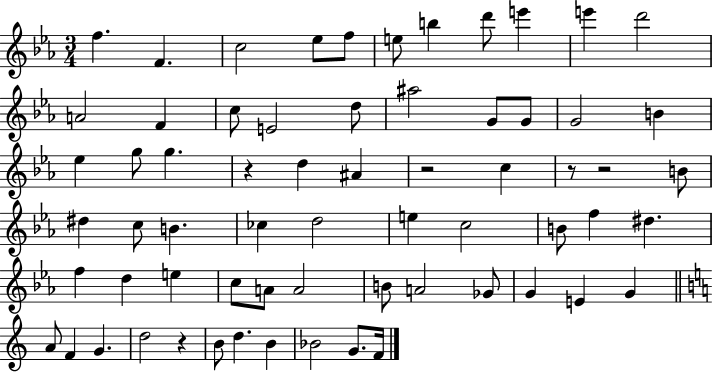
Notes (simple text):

F5/q. F4/q. C5/h Eb5/e F5/e E5/e B5/q D6/e E6/q E6/q D6/h A4/h F4/q C5/e E4/h D5/e A#5/h G4/e G4/e G4/h B4/q Eb5/q G5/e G5/q. R/q D5/q A#4/q R/h C5/q R/e R/h B4/e D#5/q C5/e B4/q. Cb5/q D5/h E5/q C5/h B4/e F5/q D#5/q. F5/q D5/q E5/q C5/e A4/e A4/h B4/e A4/h Gb4/e G4/q E4/q G4/q A4/e F4/q G4/q. D5/h R/q B4/e D5/q. B4/q Bb4/h G4/e. F4/s